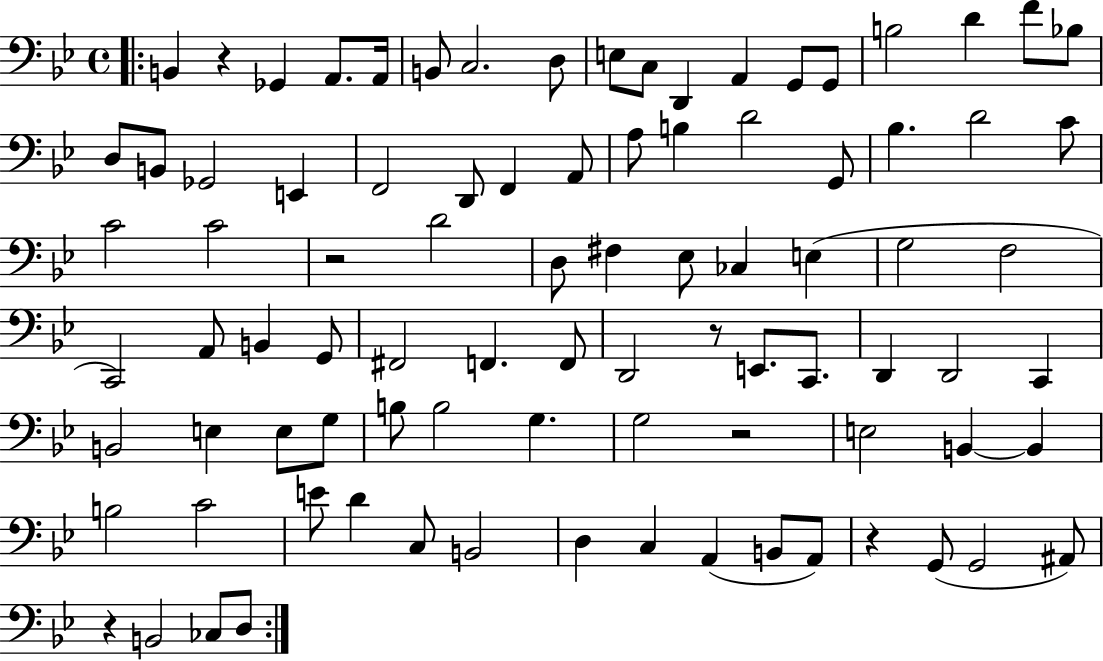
X:1
T:
M:C
L:1/8
K:Bb clef=bass
|: =B,,2 z2 _G,,2 A,,3/2 A,,/2 | =B,, C,6 D, | =E, C, D,,2 A,,2 G,, G,, | =B,4 D2 F _B, |
D, =B,, _G,,4 =E,,2 | F,,4 D,, F,,2 A,, | A, =B,2 D4 G,, | B,3 D4 C |
C4 C4 | z4 D4 | D, ^F,2 E, _C,2 (=E,2 | G,4 F,4 |
C,,4) A,, =B,,2 G,, | ^F,,4 =F,,3 =F,, | D,,4 z =E,,3/2 C,,3/2 | D,,2 D,,4 C,,2 |
=B,,4 =E,2 =E, G, | =B, =B,4 G,3 | G,4 z4 | =E,4 =B,,2- =B,,2 |
=B,4 C4 | =E D2 C, =B,,4 | D,2 C,2 (A,,2 =B,, A,,) | z2 (G,, G,,4 ^A,,) |
z2 =B,,4 _C, D, :|